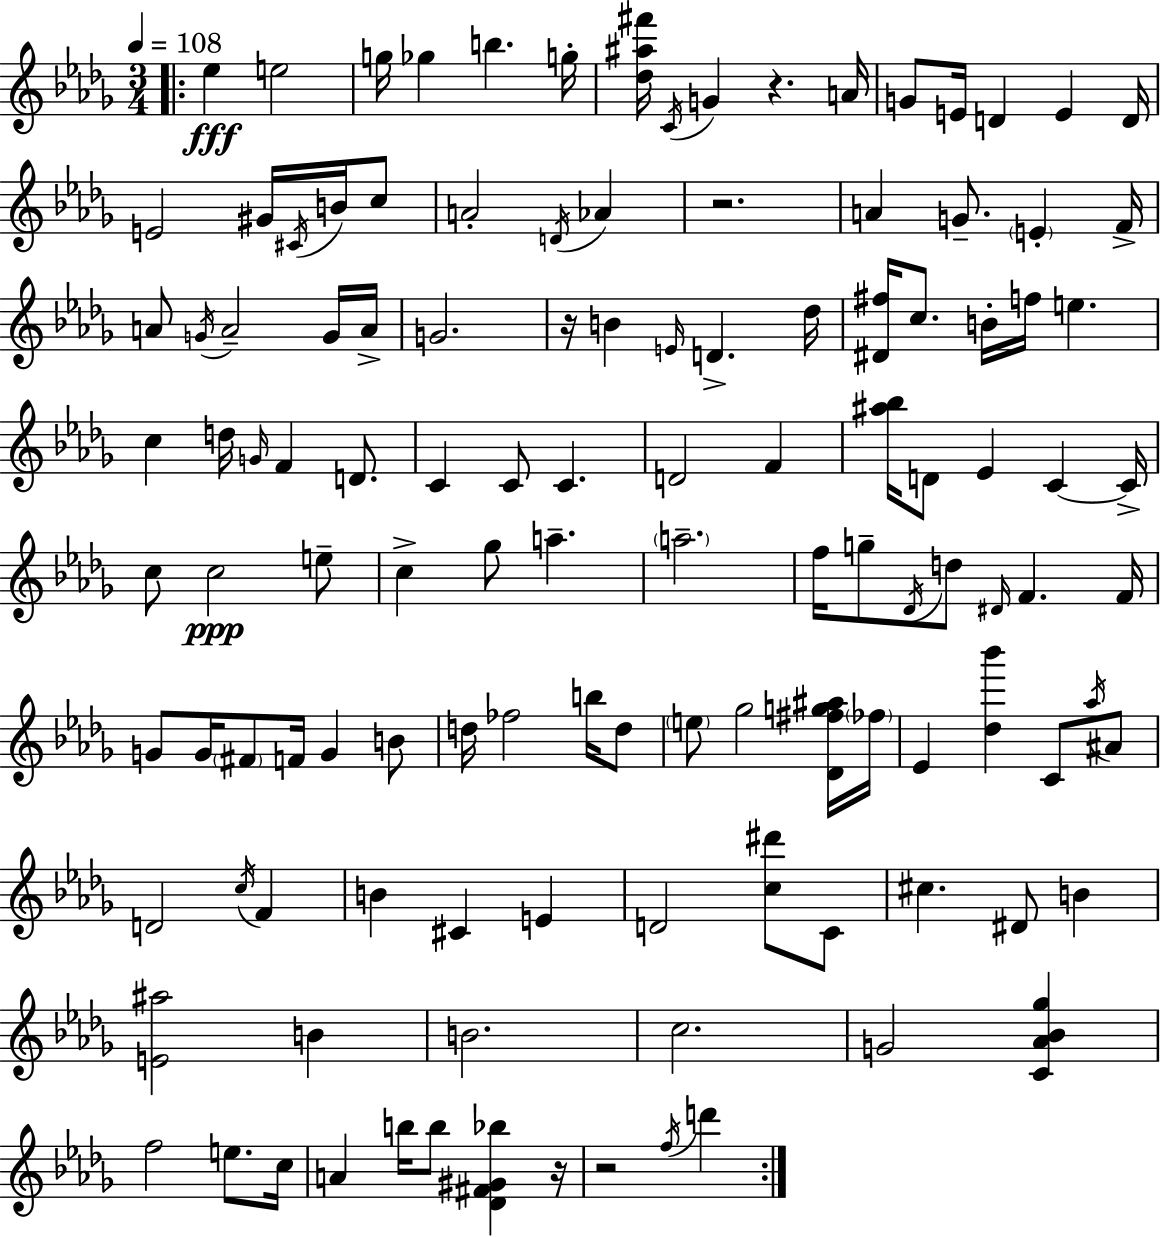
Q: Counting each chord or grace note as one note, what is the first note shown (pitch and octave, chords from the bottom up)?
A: Eb5